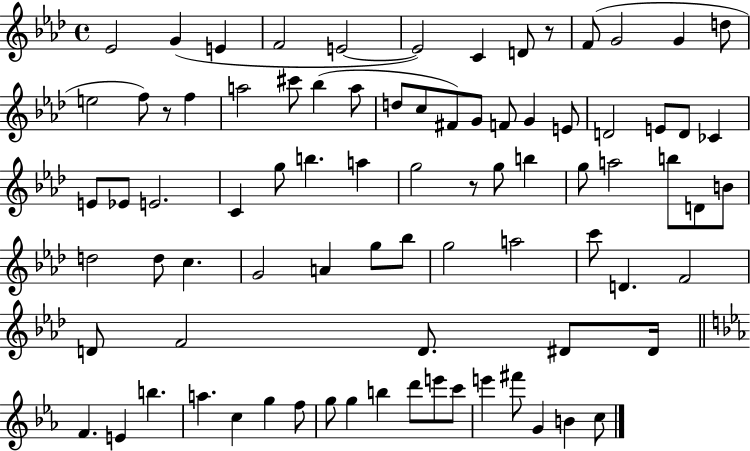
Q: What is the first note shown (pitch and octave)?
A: Eb4